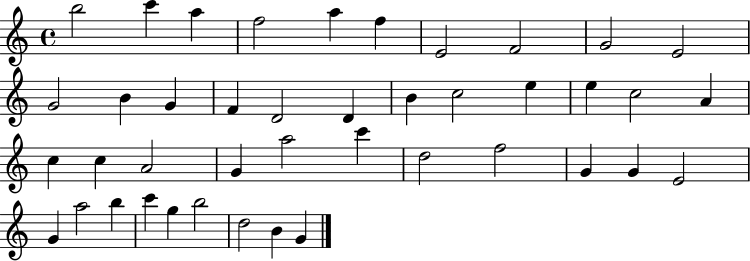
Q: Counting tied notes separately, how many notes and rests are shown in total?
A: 42